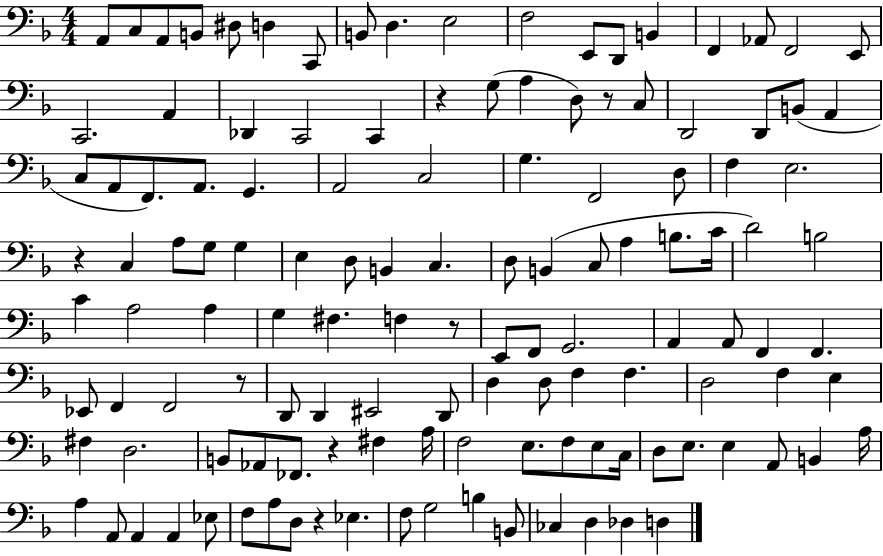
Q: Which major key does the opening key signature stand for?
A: F major